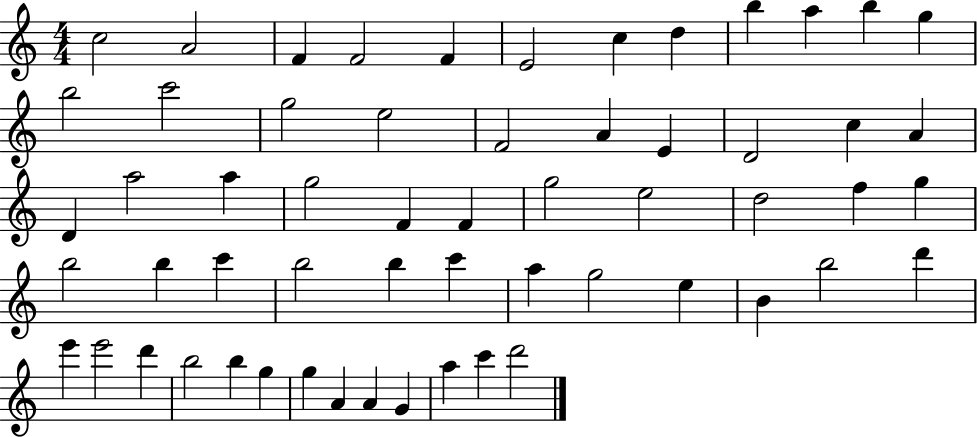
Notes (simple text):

C5/h A4/h F4/q F4/h F4/q E4/h C5/q D5/q B5/q A5/q B5/q G5/q B5/h C6/h G5/h E5/h F4/h A4/q E4/q D4/h C5/q A4/q D4/q A5/h A5/q G5/h F4/q F4/q G5/h E5/h D5/h F5/q G5/q B5/h B5/q C6/q B5/h B5/q C6/q A5/q G5/h E5/q B4/q B5/h D6/q E6/q E6/h D6/q B5/h B5/q G5/q G5/q A4/q A4/q G4/q A5/q C6/q D6/h